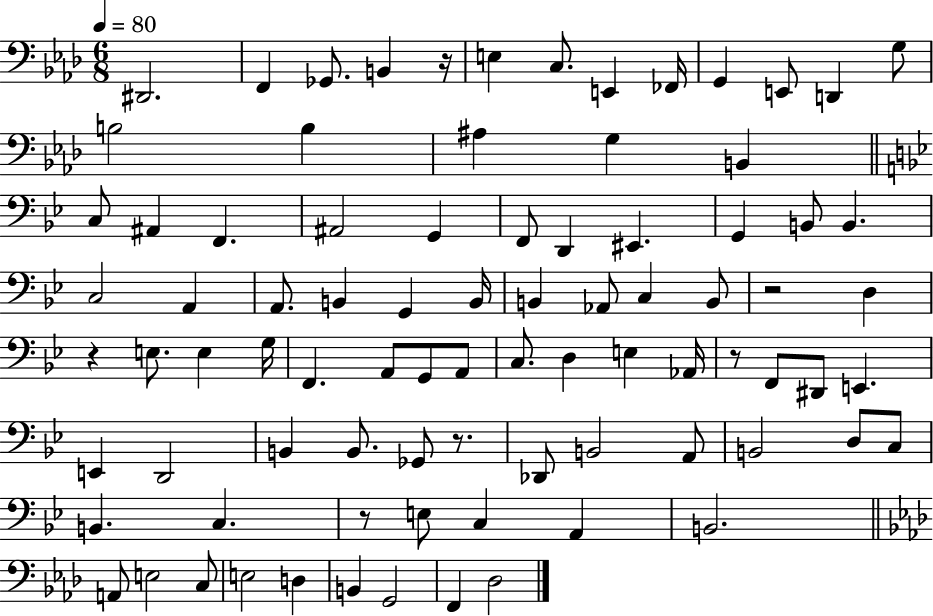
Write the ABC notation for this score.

X:1
T:
M:6/8
L:1/8
Q:1/4=80
K:Ab clef=bass
^D,,6 | F,,2 _G,,3/2 =B,,2 z/2 | =E,2 C,3/2 =E,,2 _F,,/2 | G,,2 =E,, =D,,2 G, |
=B,4 =B,2 | ^A,2 G,2 =B,,2 ||
K:Bb clef=bass
C, ^A,,2 F,,3 | ^A,,4 G,,2 | F,, D,,2 ^E,,3 | G,,2 =B,, =B,,3 |
C,4 A,,2 | A,,3/2 =B,,2 G,,2 =B,,/2 | =B,,2 _A,, C,2 =B,, | z4 D,2 |
z2 =E,3/2 =E,2 G,/2 | F,,3 A,, G,, A,, | C,3/2 D,2 =E,2 _A,,/2 | z F,, ^D,, =E,,3 |
=E,,2 D,,4 | =B,,2 =B,,3/2 _G,, z3/2 | _D,, =B,,4 A,, | =B,,4 D, C, |
=B,,3 C,3 | z =E, C,2 A,,2 | =B,,6 ||
K:Ab clef=bass
=A,, =E,4 C, | =E,4 =D,2 | =B,,2 G,,4 | F,,2 D,4 |]